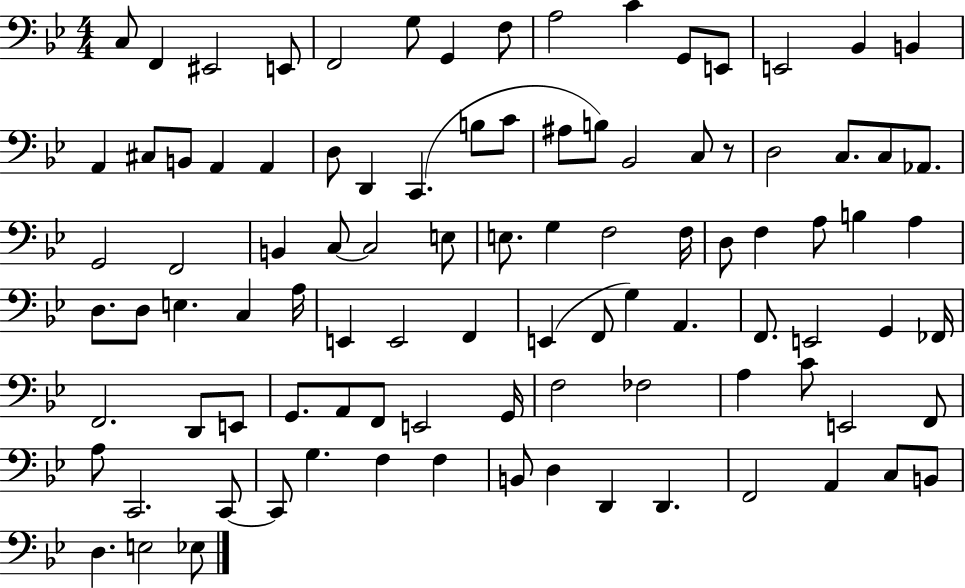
C3/e F2/q E#2/h E2/e F2/h G3/e G2/q F3/e A3/h C4/q G2/e E2/e E2/h Bb2/q B2/q A2/q C#3/e B2/e A2/q A2/q D3/e D2/q C2/q. B3/e C4/e A#3/e B3/e Bb2/h C3/e R/e D3/h C3/e. C3/e Ab2/e. G2/h F2/h B2/q C3/e C3/h E3/e E3/e. G3/q F3/h F3/s D3/e F3/q A3/e B3/q A3/q D3/e. D3/e E3/q. C3/q A3/s E2/q E2/h F2/q E2/q F2/e G3/q A2/q. F2/e. E2/h G2/q Fb2/s F2/h. D2/e E2/e G2/e. A2/e F2/e E2/h G2/s F3/h Fb3/h A3/q C4/e E2/h F2/e A3/e C2/h. C2/e C2/e G3/q. F3/q F3/q B2/e D3/q D2/q D2/q. F2/h A2/q C3/e B2/e D3/q. E3/h Eb3/e